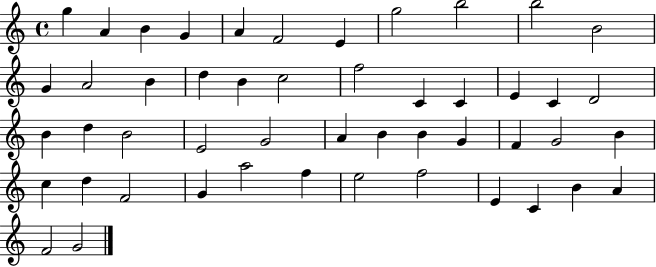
{
  \clef treble
  \time 4/4
  \defaultTimeSignature
  \key c \major
  g''4 a'4 b'4 g'4 | a'4 f'2 e'4 | g''2 b''2 | b''2 b'2 | \break g'4 a'2 b'4 | d''4 b'4 c''2 | f''2 c'4 c'4 | e'4 c'4 d'2 | \break b'4 d''4 b'2 | e'2 g'2 | a'4 b'4 b'4 g'4 | f'4 g'2 b'4 | \break c''4 d''4 f'2 | g'4 a''2 f''4 | e''2 f''2 | e'4 c'4 b'4 a'4 | \break f'2 g'2 | \bar "|."
}